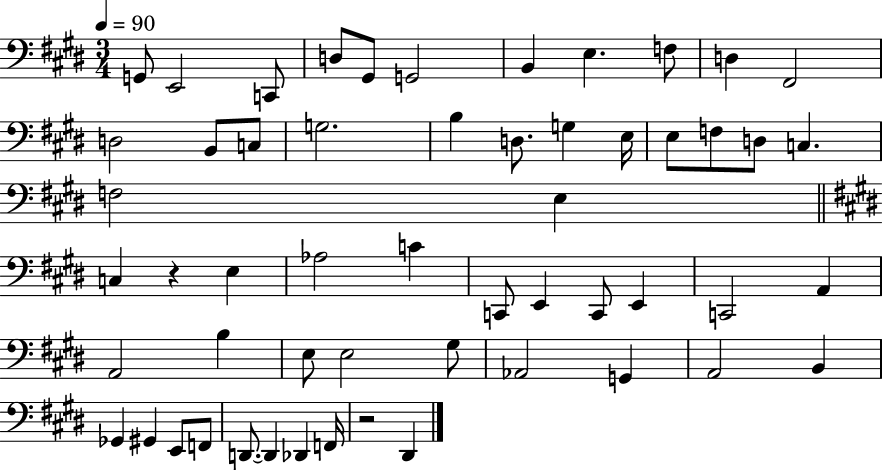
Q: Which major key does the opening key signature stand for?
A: E major